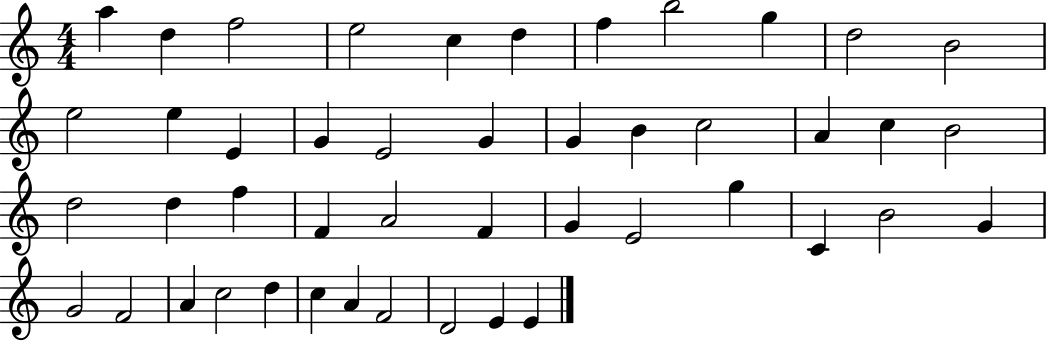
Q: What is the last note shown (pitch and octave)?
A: E4